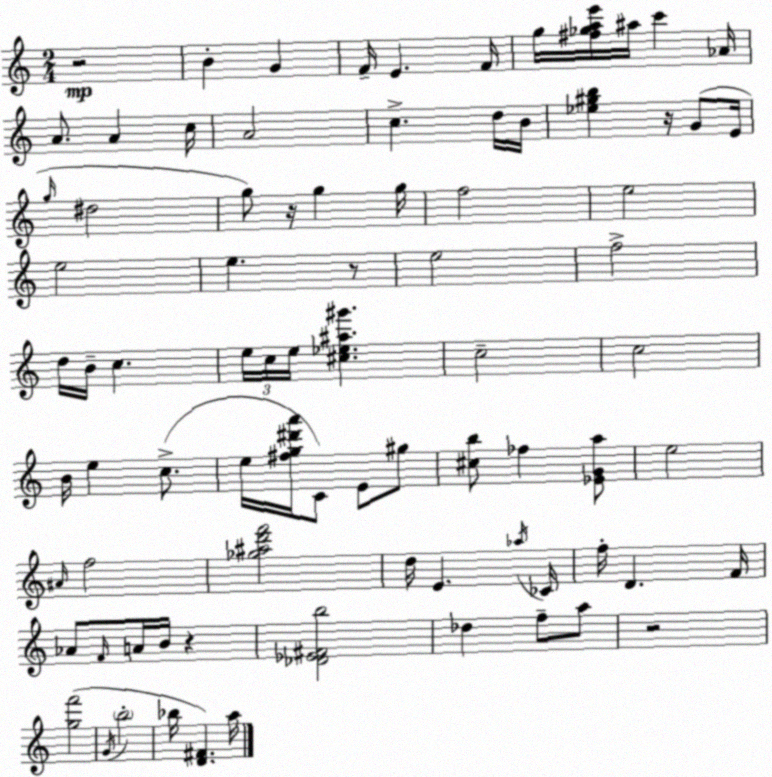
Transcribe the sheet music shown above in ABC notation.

X:1
T:
M:2/4
L:1/8
K:C
!mp!z4 | .B2 G2 | !tenuto!F/2 E3 F/2 | g/2 [^f_gae']/2 ^a/2 c'2 _A/2 |
A3/2 A2 c/2 | A4 | !accent!c3 d/2 B/2 | [_e^gb]2 z/2 (=G =E/2 |
{g/2} ^d4 | g) z/2 g2 g/2 | f4 | e4 |
e4 | e3 z | e4 | !accent!f4 |
d/2 !tenuto!B/2 c3 | (3e/2 c/2 e/2 [^c_e^a^g']3 | !tenuto!c4 | c4 |
B/2 e2 (!accent!c3/2 | e/2 [^fg^d'a']/2 C) E ^g | [^cb] _f2 [_EGa] | e4 |
{^A/2} f4 | [_g^ad'f']4 | d/2 E3 {/_a/2} _C/2 | .f/2 D3 F/2 |
_A {F/2} =A/2 B/2 z2 | [_D_E^Fb]4 | _d2 !tenuto!f a | z4 |
([gf']4 | {/G/2} .b4 | _b/2 [D^F]3) a/2 |]